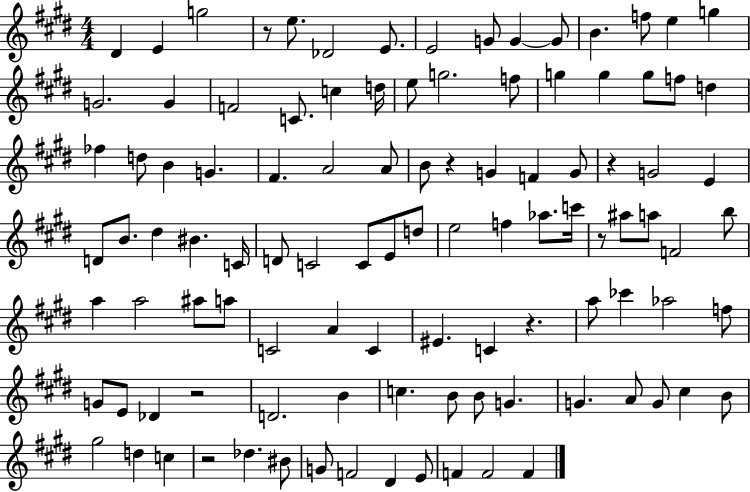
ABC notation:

X:1
T:
M:4/4
L:1/8
K:E
D2 E2 =g4 | z e3/2 _D4 E3/2 | E4 =G =G2- =G | B3 =f e2 =g2 |
=G6 =G2 | =F4 =C3/2 =c2 =d/2 | e =g6 =f | =g2 =g2 =g =f =d2 |
_f2 =d B2 =G3 | F3 A4 A | B z2 =G2 =F2 =G | z2 =G4 E2 |
=D B3/2 ^d2 ^B3 =C/2 | =D =C4 =C E =d | e4 =f2 _a3/2 =c'/2 | z ^a =a =F4 b |
a2 a4 ^a =a | =C4 A2 =C2 | ^E3 =C2 z3 | a _c'2 _a4 =f |
=G E _D2 z4 | =D6 B2 | =c3 B B =G3 | =G3 A =G c2 B |
g4 =d2 =c2 | z4 _d3 ^B | =G =F4 D2 E | =F2 =F4 =F2 |]